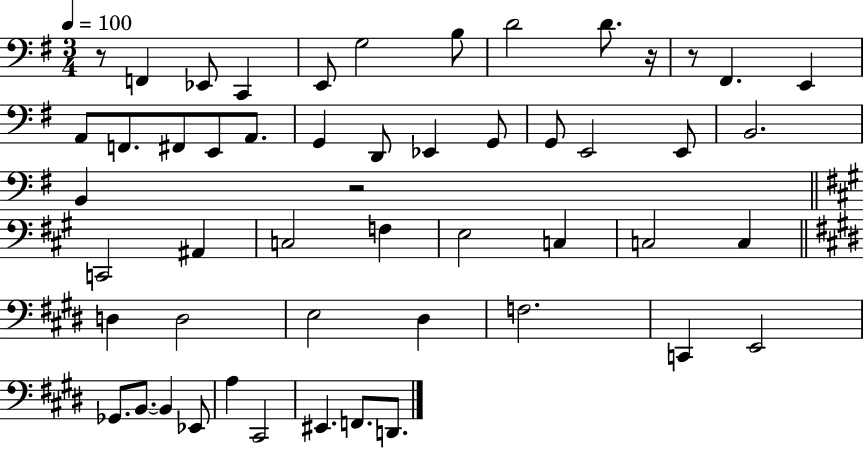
{
  \clef bass
  \numericTimeSignature
  \time 3/4
  \key g \major
  \tempo 4 = 100
  r8 f,4 ees,8 c,4 | e,8 g2 b8 | d'2 d'8. r16 | r8 fis,4. e,4 | \break a,8 f,8. fis,8 e,8 a,8. | g,4 d,8 ees,4 g,8 | g,8 e,2 e,8 | b,2. | \break b,4 r2 | \bar "||" \break \key a \major c,2 ais,4 | c2 f4 | e2 c4 | c2 c4 | \break \bar "||" \break \key e \major d4 d2 | e2 dis4 | f2. | c,4 e,2 | \break ges,8. b,8.~ b,4 ees,8 | a4 cis,2 | eis,4. f,8. d,8. | \bar "|."
}